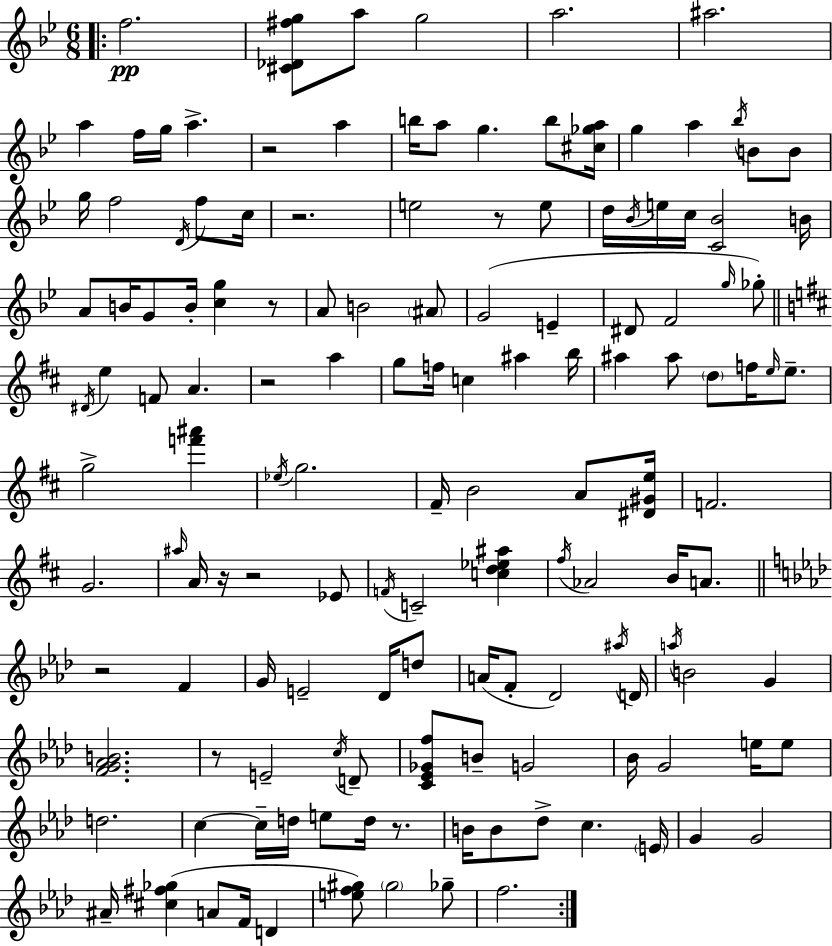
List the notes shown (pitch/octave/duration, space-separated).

F5/h. [C#4,Db4,F#5,G5]/e A5/e G5/h A5/h. A#5/h. A5/q F5/s G5/s A5/q. R/h A5/q B5/s A5/e G5/q. B5/e [C#5,Gb5,A5]/s G5/q A5/q {Bb5/s} B4/e B4/e G5/s F5/h {D4/s} F5/e C5/s R/h. E5/h R/e E5/e D5/s {Bb4/s} E5/s C5/s [C4,Bb4]/h B4/s A4/e B4/s G4/e B4/s [C5,G5]/q R/e A4/e B4/h A#4/e G4/h E4/q D#4/e F4/h {G5/s} Gb5/e {D#4/s} E5/q F4/e A4/q. R/h A5/q G5/e F5/s C5/q A#5/q B5/s A#5/q A#5/e D5/e F5/s {E5/s} E5/e. G5/h [F6,A#6]/q {Eb5/s} G5/h. F#4/s B4/h A4/e [D#4,G#4,E5]/s F4/h. G4/h. {A#5/s} A4/s R/s R/h Eb4/e {F4/s} C4/h [C5,D5,Eb5,A#5]/q {F#5/s} Ab4/h B4/s A4/e. R/h F4/q G4/s E4/h Db4/s D5/e A4/s F4/e Db4/h {A#5/s} D4/s {A5/s} B4/h G4/q [F4,G4,Ab4,B4]/h. R/e E4/h {C5/s} D4/e [C4,Eb4,Gb4,F5]/e B4/e G4/h Bb4/s G4/h E5/s E5/e D5/h. C5/q C5/s D5/s E5/e D5/s R/e. B4/s B4/e Db5/e C5/q. E4/s G4/q G4/h A#4/s [C#5,F#5,Gb5]/q A4/e F4/s D4/q [E5,F5,G#5]/e G#5/h Gb5/e F5/h.